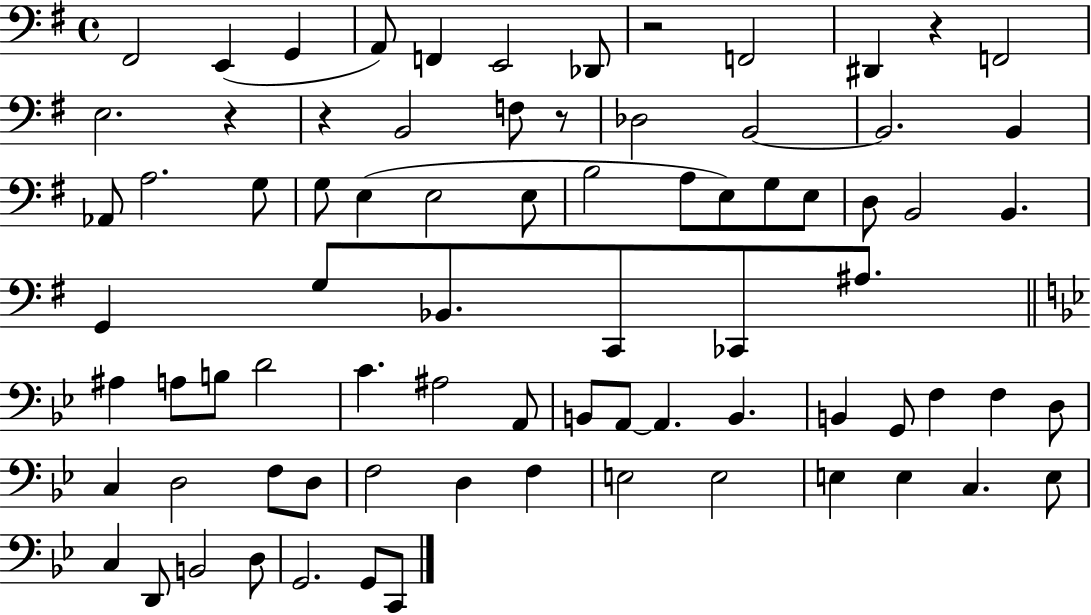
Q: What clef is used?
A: bass